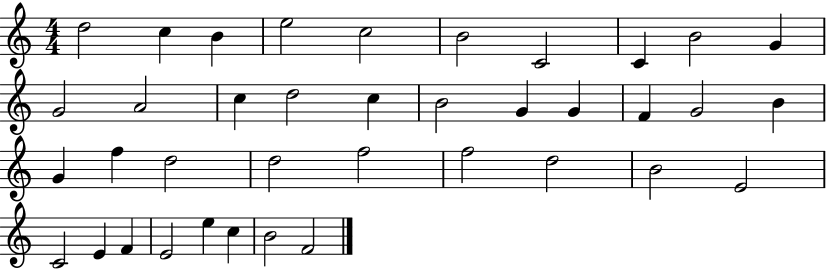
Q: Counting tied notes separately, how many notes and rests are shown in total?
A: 38